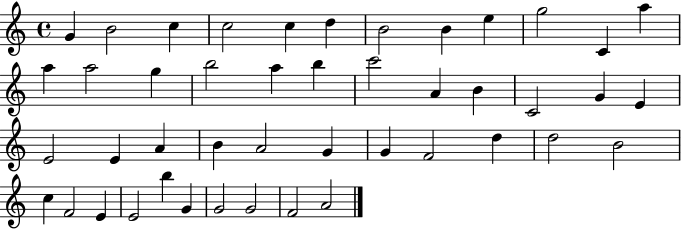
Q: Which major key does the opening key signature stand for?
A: C major